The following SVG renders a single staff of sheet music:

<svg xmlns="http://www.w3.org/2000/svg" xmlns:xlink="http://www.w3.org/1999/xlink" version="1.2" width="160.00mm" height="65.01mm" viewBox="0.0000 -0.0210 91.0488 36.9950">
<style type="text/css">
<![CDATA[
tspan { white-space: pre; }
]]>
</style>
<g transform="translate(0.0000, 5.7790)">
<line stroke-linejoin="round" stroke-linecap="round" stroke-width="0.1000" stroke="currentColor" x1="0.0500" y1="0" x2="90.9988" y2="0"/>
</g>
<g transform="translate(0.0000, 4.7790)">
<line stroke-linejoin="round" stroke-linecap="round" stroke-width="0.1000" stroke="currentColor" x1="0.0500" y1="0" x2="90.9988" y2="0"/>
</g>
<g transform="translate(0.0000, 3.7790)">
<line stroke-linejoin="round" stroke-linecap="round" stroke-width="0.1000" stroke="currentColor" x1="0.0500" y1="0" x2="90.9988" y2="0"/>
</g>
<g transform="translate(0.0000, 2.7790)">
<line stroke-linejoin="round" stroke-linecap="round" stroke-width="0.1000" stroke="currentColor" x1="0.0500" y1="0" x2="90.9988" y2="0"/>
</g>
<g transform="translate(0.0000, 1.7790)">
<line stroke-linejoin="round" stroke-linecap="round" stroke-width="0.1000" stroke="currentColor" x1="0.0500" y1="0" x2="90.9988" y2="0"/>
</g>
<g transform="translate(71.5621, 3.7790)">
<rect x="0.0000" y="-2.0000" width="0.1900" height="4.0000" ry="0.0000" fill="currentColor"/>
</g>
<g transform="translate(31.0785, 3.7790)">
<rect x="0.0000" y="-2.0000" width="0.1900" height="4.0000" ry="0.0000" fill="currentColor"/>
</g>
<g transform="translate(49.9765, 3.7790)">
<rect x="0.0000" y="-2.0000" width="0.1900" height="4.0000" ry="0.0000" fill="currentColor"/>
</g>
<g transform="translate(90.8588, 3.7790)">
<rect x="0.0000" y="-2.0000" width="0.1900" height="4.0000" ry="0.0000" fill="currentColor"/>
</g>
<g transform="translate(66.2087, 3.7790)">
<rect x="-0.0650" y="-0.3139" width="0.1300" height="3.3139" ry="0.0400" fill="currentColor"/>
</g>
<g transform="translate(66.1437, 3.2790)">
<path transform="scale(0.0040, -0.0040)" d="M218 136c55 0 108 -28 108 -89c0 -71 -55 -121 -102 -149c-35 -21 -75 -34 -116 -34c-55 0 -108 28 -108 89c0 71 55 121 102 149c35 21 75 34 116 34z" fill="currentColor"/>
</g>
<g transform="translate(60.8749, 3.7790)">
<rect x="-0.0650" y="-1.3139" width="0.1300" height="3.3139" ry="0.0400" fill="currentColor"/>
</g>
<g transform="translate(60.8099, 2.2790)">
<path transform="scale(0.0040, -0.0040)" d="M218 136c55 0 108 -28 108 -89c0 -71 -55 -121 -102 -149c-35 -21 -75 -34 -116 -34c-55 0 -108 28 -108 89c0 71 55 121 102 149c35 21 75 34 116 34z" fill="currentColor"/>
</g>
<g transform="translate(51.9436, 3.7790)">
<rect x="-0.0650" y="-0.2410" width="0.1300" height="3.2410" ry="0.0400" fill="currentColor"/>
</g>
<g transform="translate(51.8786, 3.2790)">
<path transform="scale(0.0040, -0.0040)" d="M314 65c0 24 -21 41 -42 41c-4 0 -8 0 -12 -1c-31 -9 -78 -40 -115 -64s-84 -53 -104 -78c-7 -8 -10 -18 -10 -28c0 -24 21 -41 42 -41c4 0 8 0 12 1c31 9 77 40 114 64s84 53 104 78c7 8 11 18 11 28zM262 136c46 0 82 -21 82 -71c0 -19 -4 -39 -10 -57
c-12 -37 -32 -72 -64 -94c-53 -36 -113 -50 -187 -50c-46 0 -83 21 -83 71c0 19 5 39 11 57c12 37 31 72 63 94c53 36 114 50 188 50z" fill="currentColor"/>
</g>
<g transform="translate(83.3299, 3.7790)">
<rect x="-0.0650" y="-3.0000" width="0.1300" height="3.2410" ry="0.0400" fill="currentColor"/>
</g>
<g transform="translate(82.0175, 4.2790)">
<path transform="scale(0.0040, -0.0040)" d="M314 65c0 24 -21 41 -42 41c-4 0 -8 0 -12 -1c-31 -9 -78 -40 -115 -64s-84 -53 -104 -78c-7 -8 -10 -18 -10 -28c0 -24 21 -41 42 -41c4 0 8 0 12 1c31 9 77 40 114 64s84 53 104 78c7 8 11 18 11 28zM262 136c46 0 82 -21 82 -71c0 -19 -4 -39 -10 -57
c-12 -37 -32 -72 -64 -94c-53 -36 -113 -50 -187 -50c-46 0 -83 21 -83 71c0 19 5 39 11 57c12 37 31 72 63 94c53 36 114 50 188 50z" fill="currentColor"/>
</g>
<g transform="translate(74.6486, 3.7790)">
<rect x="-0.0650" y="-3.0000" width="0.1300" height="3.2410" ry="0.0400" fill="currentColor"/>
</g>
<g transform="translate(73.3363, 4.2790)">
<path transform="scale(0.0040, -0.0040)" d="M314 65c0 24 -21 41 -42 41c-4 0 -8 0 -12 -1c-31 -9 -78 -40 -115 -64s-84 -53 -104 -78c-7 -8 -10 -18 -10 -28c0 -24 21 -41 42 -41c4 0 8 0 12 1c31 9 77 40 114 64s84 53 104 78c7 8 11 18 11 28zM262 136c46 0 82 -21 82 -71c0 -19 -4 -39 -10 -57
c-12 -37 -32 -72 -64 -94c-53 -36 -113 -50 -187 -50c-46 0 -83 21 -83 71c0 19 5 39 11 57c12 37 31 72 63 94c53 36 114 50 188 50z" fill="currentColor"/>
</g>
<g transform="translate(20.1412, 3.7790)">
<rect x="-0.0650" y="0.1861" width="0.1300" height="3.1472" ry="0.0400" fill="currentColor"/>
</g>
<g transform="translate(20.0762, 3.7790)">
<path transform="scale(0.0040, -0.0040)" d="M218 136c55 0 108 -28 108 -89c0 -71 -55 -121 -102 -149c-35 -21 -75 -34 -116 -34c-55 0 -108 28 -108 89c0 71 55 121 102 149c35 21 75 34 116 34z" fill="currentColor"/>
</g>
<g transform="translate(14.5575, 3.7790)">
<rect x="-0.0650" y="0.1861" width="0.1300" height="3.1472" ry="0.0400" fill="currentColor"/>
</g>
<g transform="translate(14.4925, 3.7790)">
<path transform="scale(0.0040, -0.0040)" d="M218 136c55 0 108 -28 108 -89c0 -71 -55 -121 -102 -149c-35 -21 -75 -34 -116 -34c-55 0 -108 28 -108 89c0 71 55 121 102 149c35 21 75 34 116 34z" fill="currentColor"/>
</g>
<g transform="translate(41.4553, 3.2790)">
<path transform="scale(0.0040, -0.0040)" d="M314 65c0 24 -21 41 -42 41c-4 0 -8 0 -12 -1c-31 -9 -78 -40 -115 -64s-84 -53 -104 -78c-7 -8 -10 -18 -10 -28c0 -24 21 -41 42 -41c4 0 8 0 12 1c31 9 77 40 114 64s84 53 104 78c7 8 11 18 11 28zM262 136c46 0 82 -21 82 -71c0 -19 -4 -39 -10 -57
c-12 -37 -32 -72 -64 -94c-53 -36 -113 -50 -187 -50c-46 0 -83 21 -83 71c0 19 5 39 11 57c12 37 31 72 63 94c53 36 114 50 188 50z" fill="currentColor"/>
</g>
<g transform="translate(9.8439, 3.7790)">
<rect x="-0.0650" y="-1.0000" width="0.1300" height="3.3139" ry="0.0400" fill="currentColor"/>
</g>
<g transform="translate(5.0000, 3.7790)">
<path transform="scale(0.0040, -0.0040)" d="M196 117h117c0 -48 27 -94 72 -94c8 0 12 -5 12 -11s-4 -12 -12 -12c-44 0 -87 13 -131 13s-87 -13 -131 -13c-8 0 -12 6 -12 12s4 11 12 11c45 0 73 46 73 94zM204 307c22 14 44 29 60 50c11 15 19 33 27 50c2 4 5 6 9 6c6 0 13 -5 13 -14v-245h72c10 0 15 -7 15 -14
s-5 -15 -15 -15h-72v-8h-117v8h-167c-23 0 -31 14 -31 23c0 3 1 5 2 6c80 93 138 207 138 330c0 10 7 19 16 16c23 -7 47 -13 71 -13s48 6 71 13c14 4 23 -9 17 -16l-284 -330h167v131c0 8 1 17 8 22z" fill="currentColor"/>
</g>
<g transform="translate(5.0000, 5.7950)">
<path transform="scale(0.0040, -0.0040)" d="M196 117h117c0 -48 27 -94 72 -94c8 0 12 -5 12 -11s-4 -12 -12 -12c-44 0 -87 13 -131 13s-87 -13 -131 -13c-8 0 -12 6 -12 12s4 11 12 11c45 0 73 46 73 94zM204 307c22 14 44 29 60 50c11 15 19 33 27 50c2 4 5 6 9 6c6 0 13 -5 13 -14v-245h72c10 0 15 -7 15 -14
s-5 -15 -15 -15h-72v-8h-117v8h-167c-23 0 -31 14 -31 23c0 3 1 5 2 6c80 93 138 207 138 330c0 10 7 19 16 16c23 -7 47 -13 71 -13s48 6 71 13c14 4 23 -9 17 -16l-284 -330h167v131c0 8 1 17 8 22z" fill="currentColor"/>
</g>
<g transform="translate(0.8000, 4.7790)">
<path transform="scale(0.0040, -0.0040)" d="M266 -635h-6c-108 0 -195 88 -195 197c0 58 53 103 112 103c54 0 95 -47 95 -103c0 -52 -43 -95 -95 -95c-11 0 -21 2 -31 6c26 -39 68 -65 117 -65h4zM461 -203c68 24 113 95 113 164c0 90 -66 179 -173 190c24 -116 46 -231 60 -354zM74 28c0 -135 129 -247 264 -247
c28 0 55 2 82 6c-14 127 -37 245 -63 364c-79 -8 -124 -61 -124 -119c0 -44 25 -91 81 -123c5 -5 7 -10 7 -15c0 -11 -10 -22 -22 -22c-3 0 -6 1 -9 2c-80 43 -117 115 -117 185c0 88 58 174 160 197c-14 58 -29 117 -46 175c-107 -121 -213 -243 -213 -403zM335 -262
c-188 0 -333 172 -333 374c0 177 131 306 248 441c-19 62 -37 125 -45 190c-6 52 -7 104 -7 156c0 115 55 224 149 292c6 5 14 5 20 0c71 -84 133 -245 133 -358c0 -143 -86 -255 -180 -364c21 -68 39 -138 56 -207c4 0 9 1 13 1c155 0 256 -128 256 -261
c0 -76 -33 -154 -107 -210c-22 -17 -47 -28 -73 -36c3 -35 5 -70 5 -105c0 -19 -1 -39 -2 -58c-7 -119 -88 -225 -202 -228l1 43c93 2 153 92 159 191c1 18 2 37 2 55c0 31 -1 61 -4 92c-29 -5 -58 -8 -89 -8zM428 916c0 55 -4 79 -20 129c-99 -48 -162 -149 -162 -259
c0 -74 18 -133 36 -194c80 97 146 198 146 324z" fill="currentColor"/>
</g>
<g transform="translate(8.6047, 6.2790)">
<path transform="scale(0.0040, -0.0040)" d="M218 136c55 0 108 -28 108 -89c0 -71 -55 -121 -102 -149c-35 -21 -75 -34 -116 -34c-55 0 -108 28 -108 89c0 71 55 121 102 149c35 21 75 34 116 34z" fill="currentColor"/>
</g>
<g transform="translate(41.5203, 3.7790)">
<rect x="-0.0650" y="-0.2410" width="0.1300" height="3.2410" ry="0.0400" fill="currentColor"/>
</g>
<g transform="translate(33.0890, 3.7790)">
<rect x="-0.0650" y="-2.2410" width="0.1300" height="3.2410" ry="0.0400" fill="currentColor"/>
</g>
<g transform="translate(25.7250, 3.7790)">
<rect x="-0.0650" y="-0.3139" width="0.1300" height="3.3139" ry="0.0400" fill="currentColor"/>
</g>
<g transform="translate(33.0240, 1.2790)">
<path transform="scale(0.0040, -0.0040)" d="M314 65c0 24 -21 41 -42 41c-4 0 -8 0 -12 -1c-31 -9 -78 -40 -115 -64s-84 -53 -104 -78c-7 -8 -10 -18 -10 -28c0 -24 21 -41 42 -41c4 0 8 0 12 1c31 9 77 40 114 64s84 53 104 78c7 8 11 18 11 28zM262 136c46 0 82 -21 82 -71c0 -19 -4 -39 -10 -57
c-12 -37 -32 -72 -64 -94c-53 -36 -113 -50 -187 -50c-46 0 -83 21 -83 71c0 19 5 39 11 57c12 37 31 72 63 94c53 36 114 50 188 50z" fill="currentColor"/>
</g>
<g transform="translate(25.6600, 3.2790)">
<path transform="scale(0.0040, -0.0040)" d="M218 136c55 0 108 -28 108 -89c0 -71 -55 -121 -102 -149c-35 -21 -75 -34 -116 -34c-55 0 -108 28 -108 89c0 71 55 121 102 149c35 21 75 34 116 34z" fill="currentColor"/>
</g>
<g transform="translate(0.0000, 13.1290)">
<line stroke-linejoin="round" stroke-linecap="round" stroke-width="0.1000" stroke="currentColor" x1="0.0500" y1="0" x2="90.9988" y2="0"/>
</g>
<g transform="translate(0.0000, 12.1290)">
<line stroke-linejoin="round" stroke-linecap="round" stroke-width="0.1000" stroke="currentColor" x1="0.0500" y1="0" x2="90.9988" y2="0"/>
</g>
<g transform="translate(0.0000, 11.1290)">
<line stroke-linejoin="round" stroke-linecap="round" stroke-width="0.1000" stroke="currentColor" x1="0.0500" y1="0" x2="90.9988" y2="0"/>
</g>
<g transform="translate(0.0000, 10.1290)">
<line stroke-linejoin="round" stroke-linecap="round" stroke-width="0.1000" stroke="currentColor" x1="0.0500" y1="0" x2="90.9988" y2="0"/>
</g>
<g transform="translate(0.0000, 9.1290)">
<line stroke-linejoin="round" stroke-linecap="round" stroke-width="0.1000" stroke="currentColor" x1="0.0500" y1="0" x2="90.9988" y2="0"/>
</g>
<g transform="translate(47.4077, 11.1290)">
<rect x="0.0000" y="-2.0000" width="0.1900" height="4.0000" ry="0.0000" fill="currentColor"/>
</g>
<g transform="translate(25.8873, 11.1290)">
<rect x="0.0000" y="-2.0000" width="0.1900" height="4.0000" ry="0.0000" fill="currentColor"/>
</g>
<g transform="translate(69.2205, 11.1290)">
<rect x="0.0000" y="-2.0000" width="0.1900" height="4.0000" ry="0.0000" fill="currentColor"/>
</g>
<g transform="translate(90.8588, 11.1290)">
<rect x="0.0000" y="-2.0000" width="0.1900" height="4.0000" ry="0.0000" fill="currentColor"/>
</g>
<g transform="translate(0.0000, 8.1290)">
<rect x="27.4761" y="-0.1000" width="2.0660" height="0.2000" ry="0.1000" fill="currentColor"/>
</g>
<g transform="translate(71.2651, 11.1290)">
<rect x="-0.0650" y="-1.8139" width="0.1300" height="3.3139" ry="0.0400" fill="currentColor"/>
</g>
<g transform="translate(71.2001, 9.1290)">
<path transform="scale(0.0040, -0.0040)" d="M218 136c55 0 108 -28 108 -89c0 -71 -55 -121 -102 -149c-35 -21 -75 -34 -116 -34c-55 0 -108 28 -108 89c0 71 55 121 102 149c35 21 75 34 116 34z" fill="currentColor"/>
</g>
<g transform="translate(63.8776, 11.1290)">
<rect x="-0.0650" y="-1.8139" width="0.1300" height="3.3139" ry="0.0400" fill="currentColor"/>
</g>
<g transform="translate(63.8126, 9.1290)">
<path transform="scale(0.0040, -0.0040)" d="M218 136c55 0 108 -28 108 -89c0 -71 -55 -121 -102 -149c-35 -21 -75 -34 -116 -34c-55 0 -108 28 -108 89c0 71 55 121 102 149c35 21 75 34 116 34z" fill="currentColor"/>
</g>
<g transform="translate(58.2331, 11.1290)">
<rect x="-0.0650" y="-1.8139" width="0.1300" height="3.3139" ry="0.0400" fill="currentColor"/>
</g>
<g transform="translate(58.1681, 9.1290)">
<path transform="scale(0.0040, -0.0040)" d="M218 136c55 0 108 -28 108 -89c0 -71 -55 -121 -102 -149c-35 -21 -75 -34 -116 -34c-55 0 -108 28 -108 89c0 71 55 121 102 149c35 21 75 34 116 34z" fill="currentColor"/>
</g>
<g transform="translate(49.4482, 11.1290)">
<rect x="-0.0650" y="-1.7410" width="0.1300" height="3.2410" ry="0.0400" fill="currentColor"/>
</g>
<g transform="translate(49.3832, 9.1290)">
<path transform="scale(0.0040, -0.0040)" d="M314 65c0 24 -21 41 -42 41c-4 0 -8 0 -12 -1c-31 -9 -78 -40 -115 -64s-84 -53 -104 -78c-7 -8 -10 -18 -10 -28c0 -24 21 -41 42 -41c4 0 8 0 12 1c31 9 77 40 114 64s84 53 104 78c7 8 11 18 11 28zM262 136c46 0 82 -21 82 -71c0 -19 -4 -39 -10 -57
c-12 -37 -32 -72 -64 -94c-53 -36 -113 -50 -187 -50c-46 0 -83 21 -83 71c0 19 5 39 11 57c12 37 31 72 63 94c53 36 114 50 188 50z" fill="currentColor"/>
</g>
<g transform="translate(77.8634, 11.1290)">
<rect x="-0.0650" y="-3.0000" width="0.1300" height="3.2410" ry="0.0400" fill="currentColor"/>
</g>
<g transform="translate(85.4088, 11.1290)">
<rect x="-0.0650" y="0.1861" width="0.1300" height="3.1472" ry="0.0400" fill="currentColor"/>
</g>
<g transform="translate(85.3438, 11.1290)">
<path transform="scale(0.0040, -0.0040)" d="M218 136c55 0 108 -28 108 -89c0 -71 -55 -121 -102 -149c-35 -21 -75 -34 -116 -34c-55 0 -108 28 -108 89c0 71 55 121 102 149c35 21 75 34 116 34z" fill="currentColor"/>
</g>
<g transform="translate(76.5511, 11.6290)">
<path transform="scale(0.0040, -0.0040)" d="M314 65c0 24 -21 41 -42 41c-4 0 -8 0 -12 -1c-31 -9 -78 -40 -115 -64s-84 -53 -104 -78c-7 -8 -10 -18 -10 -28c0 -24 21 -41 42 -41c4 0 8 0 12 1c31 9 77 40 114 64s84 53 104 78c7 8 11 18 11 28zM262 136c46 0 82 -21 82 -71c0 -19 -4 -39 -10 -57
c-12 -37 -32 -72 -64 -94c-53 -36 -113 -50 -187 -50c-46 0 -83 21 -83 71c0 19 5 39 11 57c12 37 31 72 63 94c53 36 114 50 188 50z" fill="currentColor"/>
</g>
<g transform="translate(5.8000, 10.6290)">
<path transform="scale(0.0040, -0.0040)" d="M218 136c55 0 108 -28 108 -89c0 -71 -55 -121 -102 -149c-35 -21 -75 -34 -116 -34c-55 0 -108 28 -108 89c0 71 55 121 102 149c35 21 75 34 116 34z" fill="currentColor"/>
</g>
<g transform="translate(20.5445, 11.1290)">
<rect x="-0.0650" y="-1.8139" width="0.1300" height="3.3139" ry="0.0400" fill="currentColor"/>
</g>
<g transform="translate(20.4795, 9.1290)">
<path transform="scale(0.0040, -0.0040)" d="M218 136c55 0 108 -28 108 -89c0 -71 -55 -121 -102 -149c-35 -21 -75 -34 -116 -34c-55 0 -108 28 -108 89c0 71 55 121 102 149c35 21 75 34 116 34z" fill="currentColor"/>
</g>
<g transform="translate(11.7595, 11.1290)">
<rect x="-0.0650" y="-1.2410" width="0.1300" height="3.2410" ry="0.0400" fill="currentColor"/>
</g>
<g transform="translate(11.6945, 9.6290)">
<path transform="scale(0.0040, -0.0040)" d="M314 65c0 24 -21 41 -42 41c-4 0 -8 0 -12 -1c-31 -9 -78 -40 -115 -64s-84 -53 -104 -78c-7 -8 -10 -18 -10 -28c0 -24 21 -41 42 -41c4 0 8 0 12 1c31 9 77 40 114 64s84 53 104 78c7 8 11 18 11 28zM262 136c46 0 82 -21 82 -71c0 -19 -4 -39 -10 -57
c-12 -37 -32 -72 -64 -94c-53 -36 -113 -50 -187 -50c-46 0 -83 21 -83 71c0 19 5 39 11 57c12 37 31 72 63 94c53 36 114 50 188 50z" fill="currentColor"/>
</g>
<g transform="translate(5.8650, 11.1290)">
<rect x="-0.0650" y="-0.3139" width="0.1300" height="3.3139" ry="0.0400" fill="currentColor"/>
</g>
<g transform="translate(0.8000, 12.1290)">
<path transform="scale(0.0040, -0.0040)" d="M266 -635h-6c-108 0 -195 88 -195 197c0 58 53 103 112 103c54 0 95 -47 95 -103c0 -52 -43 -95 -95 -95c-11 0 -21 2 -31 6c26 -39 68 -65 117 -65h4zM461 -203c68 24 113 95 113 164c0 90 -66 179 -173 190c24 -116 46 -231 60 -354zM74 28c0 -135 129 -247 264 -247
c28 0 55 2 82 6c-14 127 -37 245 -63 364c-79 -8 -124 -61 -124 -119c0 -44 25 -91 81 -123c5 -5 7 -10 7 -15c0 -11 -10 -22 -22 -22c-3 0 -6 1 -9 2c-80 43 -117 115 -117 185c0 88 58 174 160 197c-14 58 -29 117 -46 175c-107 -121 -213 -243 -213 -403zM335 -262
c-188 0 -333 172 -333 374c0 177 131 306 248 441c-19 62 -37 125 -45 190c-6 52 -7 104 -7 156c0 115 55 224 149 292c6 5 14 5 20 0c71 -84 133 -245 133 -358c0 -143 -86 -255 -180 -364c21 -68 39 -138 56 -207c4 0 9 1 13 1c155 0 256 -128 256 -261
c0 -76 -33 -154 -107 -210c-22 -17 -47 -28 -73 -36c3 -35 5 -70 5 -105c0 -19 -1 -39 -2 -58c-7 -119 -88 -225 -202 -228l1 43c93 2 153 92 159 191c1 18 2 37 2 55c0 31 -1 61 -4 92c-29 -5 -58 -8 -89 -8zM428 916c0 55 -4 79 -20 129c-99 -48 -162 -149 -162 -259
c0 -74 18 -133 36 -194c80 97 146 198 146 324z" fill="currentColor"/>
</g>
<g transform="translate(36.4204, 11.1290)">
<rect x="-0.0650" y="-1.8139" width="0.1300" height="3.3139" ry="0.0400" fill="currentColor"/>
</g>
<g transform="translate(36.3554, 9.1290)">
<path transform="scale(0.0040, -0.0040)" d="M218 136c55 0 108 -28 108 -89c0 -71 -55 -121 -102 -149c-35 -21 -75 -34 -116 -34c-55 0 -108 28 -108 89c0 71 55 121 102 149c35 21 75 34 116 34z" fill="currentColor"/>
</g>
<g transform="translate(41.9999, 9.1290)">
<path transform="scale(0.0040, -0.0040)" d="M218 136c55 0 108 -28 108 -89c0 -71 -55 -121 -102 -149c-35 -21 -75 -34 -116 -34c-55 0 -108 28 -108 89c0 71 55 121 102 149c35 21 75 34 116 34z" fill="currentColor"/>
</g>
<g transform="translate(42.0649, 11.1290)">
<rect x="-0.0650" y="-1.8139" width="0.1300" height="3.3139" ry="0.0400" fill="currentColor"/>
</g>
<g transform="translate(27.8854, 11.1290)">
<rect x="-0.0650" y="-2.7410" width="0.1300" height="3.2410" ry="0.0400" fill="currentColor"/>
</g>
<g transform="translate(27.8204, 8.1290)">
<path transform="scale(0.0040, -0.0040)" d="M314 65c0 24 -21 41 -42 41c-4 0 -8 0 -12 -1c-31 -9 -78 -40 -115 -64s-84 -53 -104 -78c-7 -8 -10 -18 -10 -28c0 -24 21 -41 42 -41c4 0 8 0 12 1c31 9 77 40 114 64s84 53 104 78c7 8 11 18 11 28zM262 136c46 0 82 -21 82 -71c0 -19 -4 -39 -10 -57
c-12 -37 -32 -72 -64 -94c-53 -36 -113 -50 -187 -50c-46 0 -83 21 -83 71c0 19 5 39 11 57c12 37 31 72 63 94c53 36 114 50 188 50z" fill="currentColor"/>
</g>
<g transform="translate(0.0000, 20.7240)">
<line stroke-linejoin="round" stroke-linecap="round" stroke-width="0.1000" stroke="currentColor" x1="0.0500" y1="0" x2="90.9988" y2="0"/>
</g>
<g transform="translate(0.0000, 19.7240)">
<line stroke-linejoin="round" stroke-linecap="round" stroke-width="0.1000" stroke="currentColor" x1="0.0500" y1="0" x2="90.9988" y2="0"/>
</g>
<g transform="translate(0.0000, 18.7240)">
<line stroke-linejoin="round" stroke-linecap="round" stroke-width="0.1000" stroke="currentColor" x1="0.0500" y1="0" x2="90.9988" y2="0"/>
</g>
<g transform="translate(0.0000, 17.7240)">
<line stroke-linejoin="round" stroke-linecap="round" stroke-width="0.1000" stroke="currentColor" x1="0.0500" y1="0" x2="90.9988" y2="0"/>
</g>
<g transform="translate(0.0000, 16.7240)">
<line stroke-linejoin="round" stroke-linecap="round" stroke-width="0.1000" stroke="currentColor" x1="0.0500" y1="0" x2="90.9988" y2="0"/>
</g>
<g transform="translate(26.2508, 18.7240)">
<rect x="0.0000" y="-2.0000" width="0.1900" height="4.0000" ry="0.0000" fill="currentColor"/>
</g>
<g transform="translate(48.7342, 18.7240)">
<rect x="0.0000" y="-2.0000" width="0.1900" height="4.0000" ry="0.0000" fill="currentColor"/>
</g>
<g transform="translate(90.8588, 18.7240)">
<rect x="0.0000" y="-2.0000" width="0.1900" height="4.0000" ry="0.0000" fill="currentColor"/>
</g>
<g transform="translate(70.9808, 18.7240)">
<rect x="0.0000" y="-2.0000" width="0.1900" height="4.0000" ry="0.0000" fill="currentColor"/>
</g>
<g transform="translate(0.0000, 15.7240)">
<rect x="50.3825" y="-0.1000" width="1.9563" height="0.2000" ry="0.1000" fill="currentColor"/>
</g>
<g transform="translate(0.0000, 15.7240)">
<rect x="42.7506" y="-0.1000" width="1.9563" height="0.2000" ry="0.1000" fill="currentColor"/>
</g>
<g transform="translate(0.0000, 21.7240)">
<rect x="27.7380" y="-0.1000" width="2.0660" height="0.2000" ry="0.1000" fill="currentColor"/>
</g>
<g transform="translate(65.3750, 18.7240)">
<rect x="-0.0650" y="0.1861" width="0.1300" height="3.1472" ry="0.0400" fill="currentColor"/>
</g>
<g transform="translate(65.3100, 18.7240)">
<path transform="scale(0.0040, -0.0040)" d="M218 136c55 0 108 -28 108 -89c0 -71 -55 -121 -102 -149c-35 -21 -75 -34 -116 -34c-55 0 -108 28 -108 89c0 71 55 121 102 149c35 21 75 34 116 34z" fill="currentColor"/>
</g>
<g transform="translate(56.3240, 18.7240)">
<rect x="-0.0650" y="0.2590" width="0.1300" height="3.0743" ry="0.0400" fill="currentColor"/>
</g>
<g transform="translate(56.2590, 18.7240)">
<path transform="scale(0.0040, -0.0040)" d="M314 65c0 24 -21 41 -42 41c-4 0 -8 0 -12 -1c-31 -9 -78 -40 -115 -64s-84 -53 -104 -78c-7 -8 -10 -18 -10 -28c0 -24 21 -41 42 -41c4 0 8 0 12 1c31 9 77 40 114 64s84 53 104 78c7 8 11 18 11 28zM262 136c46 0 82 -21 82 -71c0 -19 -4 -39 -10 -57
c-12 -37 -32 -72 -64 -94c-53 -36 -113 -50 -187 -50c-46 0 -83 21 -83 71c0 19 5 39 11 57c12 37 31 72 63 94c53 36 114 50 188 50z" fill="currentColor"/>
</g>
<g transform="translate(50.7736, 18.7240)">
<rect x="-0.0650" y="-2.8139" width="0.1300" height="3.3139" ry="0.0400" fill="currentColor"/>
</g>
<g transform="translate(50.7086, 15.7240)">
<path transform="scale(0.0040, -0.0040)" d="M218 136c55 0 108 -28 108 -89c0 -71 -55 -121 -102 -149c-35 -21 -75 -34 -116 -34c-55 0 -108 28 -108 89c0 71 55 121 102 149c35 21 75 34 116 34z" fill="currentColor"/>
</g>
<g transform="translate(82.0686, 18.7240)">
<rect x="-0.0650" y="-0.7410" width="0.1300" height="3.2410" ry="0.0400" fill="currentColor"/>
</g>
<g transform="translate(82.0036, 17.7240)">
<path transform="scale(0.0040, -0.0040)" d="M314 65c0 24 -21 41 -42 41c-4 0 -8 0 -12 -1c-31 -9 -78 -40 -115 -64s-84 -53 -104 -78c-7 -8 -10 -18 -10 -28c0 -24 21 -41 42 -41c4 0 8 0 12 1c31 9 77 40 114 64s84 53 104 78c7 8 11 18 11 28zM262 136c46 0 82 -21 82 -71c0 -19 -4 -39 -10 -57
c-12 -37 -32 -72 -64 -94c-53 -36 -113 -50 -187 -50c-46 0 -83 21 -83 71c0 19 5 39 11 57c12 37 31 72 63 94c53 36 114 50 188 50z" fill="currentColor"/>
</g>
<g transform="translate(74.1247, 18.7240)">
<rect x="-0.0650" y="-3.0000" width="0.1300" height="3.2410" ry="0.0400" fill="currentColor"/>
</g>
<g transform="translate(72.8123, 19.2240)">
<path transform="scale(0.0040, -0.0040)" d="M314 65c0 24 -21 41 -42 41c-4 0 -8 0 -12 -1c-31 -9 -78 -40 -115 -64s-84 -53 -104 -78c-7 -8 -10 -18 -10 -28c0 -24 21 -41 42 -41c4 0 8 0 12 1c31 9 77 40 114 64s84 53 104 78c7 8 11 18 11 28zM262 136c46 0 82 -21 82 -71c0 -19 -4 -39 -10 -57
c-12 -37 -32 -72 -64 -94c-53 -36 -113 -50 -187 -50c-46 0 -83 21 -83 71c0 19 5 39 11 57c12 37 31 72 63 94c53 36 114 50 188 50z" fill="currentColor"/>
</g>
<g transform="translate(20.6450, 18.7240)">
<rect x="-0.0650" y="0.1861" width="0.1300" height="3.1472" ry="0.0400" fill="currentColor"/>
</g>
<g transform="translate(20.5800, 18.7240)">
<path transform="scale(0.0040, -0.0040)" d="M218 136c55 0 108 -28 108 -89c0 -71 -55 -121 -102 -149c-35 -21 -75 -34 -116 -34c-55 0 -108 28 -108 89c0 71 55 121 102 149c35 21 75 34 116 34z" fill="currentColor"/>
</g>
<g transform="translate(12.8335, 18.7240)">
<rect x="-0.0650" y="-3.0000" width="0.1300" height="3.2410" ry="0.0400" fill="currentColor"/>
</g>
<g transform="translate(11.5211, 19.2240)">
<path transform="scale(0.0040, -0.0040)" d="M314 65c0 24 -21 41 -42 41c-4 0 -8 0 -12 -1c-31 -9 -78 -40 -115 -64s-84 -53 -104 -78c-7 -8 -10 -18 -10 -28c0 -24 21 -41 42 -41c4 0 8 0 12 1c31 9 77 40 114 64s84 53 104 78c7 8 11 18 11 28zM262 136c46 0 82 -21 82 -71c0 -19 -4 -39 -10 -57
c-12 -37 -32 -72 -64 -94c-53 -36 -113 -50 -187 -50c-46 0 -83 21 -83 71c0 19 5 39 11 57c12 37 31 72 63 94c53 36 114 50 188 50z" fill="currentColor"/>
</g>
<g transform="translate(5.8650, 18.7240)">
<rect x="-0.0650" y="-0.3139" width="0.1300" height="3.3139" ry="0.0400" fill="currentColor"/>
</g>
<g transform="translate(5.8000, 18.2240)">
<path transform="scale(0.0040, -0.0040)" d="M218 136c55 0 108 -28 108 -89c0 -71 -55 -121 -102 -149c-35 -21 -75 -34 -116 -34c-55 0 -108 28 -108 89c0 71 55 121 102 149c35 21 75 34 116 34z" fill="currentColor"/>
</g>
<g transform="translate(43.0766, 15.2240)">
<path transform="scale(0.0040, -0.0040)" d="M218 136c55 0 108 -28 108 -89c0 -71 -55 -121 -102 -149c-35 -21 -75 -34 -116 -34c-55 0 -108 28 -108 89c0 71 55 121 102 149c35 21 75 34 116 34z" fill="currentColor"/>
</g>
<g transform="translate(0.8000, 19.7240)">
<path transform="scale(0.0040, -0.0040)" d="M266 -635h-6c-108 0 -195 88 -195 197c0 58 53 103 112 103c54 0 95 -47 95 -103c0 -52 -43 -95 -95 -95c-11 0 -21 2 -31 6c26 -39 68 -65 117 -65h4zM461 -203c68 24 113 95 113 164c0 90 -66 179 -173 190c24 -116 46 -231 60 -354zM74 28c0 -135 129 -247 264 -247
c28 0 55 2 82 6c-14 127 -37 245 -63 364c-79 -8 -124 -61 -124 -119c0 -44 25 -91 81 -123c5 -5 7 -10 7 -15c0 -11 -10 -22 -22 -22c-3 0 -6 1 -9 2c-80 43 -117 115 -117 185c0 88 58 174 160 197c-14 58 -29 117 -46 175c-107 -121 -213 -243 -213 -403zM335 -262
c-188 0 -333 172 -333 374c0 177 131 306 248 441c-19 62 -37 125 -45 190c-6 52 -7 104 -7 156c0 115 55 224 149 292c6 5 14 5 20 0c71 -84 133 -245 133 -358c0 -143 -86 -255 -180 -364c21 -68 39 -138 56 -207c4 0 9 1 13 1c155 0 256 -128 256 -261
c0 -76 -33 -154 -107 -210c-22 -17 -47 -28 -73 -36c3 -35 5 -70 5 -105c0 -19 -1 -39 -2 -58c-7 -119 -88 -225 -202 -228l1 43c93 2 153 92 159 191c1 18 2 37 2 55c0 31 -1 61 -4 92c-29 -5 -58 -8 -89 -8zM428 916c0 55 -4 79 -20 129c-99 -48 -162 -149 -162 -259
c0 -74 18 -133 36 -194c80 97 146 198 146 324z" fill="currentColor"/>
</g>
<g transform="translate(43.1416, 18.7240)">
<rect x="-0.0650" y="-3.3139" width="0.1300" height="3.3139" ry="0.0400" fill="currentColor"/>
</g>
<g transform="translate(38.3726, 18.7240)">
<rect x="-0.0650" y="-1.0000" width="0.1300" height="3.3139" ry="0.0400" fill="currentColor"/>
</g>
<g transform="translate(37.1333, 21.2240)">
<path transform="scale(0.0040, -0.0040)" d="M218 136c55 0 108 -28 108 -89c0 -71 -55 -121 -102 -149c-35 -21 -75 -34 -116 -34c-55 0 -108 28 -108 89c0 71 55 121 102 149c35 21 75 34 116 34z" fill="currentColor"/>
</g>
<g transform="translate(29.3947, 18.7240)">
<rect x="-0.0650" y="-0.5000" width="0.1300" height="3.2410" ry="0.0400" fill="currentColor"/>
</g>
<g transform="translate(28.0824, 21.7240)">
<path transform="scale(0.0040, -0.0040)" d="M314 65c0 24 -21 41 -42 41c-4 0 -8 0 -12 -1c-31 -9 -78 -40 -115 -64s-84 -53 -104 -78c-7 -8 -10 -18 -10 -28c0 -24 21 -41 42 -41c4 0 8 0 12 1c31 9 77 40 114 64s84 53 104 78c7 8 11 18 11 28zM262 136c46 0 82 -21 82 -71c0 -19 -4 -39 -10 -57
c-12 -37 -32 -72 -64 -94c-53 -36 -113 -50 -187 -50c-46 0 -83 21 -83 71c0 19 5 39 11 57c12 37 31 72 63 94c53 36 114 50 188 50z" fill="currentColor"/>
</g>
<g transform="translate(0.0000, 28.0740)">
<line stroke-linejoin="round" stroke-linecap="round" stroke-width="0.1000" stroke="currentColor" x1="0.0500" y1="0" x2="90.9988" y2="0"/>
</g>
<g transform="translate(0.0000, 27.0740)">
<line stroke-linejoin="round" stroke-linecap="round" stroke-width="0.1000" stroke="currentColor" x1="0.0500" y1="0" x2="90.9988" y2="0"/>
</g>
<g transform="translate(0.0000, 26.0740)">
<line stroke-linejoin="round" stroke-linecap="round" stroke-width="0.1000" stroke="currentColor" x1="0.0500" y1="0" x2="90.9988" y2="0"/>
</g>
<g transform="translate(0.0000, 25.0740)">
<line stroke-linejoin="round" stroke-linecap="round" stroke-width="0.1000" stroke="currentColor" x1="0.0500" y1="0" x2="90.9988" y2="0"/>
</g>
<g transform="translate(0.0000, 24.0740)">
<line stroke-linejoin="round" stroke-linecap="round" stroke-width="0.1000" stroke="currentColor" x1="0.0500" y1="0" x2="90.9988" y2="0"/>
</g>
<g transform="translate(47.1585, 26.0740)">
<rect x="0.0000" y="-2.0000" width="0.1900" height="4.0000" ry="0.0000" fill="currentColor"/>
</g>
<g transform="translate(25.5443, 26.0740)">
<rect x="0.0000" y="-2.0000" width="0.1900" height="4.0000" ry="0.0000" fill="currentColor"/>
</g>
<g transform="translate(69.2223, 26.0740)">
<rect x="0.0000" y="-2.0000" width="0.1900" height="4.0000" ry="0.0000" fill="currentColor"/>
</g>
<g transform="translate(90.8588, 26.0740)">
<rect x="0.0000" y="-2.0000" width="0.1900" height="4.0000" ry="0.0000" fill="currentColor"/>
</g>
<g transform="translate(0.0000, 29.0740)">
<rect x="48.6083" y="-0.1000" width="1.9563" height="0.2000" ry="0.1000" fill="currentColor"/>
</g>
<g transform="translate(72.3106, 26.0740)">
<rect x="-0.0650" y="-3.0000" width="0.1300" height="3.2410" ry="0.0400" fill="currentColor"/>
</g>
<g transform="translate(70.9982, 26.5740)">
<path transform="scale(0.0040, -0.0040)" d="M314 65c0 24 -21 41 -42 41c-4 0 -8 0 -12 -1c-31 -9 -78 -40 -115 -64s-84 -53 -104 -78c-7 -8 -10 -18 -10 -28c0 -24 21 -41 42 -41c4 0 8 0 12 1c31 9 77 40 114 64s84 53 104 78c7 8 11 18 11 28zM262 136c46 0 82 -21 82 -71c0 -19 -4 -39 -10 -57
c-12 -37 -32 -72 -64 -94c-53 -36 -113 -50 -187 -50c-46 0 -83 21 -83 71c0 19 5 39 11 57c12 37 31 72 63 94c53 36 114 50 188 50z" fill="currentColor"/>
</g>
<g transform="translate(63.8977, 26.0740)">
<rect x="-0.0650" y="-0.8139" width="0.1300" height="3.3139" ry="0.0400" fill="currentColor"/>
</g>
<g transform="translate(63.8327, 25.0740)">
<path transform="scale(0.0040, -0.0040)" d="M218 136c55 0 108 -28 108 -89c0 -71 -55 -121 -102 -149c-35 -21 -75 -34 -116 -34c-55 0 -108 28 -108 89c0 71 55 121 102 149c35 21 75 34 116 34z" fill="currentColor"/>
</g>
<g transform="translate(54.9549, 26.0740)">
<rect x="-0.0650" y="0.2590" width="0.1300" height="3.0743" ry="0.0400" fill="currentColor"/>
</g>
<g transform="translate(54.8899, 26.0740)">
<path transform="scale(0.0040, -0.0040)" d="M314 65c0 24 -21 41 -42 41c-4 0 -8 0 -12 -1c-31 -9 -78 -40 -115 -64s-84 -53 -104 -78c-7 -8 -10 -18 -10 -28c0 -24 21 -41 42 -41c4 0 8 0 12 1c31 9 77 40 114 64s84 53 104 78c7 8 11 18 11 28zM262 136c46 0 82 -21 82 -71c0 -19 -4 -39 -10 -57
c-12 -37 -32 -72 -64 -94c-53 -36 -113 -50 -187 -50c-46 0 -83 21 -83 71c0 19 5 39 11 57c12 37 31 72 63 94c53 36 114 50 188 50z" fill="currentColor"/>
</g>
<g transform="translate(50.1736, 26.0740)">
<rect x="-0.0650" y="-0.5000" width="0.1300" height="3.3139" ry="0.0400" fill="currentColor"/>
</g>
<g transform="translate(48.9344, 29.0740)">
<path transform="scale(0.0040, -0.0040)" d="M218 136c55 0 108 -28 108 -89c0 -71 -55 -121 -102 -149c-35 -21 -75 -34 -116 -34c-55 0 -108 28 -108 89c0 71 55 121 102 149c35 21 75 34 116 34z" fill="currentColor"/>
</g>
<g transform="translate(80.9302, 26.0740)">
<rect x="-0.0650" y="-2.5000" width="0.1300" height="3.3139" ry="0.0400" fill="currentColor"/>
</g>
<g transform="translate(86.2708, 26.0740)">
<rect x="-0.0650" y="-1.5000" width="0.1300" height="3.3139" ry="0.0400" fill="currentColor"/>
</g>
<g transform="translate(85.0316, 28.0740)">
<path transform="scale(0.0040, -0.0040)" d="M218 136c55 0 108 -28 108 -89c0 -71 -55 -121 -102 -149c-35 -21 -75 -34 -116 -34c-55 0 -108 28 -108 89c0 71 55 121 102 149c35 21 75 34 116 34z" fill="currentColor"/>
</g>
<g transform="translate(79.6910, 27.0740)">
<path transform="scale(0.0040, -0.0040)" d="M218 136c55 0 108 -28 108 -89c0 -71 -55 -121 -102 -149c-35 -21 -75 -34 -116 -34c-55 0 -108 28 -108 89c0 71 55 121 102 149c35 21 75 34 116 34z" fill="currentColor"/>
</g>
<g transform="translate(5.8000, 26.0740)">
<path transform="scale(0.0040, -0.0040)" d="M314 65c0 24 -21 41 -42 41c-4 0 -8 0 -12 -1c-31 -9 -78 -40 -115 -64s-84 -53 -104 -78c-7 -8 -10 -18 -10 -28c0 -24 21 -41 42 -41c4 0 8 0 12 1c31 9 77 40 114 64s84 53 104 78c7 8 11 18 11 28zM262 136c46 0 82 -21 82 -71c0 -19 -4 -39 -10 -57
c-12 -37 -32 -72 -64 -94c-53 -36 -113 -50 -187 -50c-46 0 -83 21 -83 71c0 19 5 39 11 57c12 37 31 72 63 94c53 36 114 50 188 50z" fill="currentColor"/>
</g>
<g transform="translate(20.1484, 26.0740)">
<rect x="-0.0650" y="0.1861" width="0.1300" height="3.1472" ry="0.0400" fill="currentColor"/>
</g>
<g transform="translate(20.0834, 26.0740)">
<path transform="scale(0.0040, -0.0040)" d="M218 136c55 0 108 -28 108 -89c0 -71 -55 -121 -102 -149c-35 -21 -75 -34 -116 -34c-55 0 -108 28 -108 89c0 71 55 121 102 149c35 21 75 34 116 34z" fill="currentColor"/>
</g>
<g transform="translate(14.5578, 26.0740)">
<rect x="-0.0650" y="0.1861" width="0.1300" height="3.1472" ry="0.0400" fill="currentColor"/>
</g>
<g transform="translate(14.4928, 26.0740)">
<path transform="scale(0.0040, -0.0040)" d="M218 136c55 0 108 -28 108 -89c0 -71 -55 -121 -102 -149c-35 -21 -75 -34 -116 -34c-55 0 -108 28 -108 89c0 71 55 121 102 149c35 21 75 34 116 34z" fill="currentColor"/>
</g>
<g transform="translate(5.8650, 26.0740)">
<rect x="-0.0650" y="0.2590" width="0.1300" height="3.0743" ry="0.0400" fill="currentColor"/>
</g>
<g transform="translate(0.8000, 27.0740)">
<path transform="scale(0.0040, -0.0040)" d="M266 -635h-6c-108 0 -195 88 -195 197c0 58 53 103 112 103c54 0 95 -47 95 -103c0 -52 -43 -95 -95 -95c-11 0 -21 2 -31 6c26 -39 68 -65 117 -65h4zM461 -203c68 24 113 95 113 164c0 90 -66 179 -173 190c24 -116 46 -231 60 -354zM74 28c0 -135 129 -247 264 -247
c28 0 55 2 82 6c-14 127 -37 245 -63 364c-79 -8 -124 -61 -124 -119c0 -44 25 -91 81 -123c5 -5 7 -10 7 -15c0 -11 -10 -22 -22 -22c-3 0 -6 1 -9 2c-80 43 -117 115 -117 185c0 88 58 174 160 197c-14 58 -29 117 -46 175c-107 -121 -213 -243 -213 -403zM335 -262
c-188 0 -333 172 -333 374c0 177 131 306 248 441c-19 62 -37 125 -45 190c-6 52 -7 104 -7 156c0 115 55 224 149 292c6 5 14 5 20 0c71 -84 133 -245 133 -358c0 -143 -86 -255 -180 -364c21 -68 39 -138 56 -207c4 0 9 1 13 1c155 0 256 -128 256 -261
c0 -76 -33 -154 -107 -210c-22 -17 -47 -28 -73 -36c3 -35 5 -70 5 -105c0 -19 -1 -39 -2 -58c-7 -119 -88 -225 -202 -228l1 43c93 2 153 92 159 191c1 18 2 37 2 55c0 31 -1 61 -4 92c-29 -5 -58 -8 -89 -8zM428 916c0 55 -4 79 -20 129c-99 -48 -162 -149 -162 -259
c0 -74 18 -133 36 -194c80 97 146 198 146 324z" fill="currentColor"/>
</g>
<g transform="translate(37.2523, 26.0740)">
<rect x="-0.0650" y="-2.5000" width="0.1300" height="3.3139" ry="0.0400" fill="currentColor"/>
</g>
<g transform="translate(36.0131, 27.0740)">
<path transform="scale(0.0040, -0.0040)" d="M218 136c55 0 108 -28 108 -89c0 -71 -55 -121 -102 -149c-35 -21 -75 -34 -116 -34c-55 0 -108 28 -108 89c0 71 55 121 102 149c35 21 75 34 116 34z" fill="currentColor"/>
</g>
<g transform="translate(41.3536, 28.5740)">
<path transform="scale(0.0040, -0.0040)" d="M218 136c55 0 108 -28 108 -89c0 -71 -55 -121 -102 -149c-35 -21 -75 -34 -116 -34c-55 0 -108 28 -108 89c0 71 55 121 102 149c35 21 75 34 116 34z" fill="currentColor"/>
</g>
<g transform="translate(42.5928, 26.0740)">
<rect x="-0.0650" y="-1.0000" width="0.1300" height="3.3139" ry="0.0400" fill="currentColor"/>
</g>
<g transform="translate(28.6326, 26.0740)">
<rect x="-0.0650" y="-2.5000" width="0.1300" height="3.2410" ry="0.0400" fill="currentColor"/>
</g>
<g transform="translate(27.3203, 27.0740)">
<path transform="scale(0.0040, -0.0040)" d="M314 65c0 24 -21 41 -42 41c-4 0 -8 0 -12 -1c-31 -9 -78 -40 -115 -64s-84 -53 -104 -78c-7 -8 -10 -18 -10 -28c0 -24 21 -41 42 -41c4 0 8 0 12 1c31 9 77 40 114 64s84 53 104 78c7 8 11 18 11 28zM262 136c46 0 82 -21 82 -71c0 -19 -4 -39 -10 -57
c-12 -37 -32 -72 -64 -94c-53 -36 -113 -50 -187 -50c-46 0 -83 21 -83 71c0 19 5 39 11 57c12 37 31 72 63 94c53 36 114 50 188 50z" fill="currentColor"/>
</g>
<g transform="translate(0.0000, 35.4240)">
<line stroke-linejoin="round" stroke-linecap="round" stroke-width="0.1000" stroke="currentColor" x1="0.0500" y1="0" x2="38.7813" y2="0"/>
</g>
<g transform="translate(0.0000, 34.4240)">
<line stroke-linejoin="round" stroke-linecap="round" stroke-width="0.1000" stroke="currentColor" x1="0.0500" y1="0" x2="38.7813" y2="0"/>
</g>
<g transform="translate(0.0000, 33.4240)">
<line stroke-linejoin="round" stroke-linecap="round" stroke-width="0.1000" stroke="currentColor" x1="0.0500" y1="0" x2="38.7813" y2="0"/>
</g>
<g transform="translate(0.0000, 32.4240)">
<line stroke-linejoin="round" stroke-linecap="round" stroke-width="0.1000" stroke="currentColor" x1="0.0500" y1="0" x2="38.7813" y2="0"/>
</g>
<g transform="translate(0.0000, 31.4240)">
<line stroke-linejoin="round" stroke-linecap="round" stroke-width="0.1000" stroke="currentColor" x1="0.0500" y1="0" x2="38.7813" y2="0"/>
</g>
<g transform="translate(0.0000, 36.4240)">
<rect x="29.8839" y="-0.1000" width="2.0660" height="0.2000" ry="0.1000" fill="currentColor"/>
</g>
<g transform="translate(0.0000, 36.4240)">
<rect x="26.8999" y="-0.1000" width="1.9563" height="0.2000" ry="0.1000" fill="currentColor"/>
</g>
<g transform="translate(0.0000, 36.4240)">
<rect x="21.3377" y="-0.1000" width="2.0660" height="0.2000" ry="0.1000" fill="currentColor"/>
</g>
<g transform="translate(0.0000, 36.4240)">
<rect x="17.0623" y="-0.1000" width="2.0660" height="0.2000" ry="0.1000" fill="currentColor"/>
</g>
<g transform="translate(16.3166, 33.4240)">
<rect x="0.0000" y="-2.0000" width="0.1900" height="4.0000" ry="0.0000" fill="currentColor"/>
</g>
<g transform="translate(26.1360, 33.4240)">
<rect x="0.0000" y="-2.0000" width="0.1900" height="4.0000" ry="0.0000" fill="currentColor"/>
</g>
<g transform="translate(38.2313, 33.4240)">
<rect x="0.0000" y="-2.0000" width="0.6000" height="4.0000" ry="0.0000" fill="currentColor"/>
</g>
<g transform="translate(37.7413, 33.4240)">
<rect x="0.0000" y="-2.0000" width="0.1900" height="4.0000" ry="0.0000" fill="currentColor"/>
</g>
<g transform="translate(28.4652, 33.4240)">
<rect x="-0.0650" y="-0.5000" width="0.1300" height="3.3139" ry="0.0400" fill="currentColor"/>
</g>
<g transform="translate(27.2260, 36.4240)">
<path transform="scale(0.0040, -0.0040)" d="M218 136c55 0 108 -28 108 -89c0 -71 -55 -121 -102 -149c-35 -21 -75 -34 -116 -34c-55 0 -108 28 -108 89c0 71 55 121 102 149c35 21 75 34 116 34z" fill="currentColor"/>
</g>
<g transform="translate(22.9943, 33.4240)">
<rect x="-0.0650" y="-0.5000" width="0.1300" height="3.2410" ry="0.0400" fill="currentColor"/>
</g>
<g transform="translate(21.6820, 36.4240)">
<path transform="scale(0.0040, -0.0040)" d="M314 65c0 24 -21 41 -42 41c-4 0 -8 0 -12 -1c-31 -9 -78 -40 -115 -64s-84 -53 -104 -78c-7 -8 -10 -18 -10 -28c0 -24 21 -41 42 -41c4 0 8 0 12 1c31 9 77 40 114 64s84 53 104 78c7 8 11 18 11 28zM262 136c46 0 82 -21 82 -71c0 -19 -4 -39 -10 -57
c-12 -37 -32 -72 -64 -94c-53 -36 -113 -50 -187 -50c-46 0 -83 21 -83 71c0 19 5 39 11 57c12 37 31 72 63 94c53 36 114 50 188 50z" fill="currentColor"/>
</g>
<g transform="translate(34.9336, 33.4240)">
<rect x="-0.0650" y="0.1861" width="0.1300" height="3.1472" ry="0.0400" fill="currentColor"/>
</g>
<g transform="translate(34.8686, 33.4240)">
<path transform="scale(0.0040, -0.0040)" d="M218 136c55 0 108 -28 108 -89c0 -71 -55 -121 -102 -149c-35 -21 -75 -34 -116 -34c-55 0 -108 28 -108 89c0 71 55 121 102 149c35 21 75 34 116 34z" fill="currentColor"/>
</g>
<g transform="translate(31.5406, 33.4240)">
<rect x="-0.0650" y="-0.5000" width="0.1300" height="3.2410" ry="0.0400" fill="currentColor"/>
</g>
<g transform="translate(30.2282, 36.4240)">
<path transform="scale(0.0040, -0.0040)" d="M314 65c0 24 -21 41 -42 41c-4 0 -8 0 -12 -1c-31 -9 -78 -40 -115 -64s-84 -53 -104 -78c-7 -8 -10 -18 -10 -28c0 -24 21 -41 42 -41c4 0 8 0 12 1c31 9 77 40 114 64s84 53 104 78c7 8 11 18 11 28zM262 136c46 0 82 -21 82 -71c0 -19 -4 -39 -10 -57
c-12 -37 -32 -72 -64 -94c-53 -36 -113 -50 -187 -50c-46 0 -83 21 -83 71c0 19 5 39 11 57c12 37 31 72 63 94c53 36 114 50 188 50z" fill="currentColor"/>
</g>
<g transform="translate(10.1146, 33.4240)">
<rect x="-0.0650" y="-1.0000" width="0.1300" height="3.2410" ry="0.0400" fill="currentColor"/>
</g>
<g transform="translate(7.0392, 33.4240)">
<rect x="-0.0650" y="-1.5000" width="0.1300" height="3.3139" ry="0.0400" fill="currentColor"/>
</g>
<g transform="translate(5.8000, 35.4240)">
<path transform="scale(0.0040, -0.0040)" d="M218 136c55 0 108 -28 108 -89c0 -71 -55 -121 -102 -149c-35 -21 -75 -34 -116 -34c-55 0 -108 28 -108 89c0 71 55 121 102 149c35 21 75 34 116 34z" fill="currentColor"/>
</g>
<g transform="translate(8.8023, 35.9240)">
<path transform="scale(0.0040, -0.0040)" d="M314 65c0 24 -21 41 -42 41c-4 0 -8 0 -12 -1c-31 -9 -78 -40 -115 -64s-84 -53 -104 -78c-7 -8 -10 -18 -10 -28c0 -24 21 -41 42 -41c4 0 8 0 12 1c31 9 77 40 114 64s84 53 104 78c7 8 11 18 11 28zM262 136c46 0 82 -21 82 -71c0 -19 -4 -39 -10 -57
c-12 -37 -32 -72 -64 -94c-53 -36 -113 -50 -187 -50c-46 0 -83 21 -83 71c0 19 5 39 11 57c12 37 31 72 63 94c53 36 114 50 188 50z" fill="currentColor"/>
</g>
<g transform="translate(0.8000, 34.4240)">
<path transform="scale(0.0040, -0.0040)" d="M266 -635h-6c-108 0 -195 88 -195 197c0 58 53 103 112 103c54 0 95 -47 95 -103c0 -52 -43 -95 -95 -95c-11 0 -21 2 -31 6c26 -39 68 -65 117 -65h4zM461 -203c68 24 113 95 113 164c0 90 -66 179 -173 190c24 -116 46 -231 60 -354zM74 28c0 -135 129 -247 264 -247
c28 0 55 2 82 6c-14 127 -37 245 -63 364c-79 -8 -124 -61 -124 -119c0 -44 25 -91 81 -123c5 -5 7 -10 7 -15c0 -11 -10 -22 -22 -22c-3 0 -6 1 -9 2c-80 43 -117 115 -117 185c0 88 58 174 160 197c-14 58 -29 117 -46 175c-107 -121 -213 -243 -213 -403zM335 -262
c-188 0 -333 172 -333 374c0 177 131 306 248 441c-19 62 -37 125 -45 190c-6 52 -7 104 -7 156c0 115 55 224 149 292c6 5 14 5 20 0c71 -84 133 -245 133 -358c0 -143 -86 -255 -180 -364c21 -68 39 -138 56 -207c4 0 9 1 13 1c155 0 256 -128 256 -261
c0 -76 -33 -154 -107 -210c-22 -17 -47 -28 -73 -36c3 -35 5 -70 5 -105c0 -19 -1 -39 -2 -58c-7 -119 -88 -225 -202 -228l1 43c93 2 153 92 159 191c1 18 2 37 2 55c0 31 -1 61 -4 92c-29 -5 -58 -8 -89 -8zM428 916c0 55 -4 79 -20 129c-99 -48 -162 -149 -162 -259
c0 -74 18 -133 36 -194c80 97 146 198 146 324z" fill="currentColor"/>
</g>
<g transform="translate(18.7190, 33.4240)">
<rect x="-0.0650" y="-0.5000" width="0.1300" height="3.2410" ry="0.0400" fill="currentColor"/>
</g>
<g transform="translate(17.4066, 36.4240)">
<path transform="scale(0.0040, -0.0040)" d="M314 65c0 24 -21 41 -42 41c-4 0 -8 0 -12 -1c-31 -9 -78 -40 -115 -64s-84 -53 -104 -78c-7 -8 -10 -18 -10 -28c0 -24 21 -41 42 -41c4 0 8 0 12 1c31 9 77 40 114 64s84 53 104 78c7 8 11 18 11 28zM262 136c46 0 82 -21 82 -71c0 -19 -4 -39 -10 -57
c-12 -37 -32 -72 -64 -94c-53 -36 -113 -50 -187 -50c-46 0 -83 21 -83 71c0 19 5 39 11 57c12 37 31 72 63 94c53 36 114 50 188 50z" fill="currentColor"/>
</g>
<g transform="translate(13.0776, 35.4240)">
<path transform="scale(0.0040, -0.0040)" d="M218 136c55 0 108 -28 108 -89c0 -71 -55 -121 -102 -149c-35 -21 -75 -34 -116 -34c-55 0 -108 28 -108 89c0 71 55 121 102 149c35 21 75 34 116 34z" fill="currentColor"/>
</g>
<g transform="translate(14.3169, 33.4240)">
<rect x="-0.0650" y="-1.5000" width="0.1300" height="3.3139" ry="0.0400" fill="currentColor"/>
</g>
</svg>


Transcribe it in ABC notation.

X:1
T:
M:4/4
L:1/8
K:C
D2 B2 B2 c2 | g4 c4 | c4 e2 c2 | A4 A4 |
c2 e4 f2 | a4 f2 f2 | f4 f2 f2 | f2 A4 B2 |
c2 A4 B2 | C4 D2 b2 | a2 B4 B2 | A4 d4 |
B4 B2 B2 | G4 G2 D2 | C2 B4 d2 | A4 G2 E2 |
E2 D4 E2 | C4 C4 | C2 C4 B2 |]